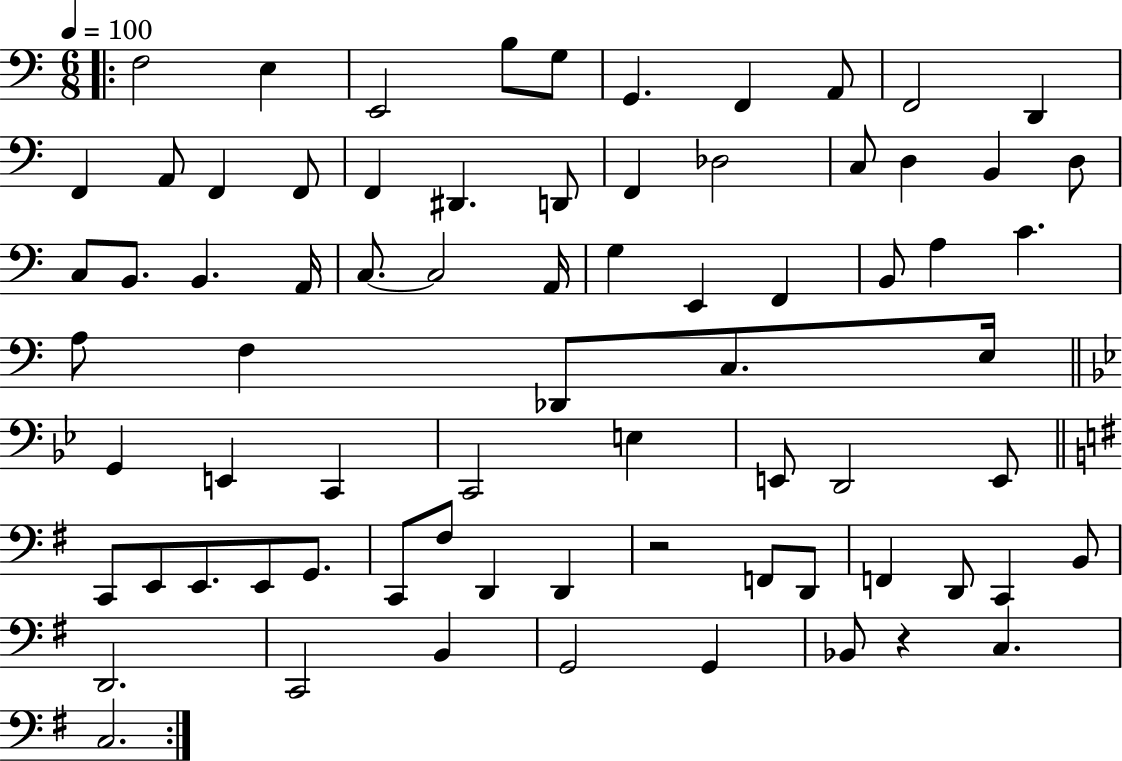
F3/h E3/q E2/h B3/e G3/e G2/q. F2/q A2/e F2/h D2/q F2/q A2/e F2/q F2/e F2/q D#2/q. D2/e F2/q Db3/h C3/e D3/q B2/q D3/e C3/e B2/e. B2/q. A2/s C3/e. C3/h A2/s G3/q E2/q F2/q B2/e A3/q C4/q. A3/e F3/q Db2/e C3/e. E3/s G2/q E2/q C2/q C2/h E3/q E2/e D2/h E2/e C2/e E2/e E2/e. E2/e G2/e. C2/e F#3/e D2/q D2/q R/h F2/e D2/e F2/q D2/e C2/q B2/e D2/h. C2/h B2/q G2/h G2/q Bb2/e R/q C3/q. C3/h.